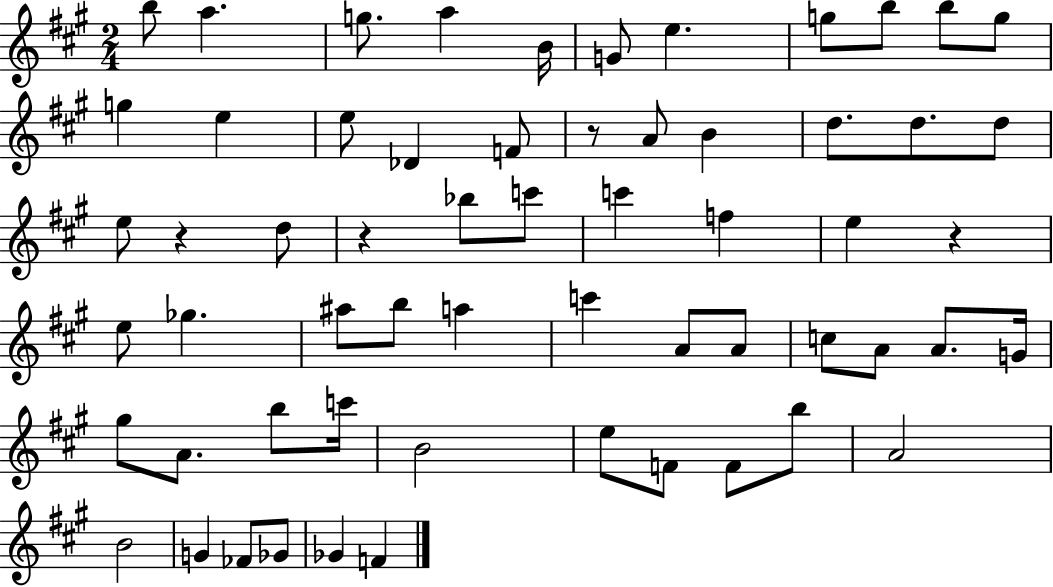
{
  \clef treble
  \numericTimeSignature
  \time 2/4
  \key a \major
  b''8 a''4. | g''8. a''4 b'16 | g'8 e''4. | g''8 b''8 b''8 g''8 | \break g''4 e''4 | e''8 des'4 f'8 | r8 a'8 b'4 | d''8. d''8. d''8 | \break e''8 r4 d''8 | r4 bes''8 c'''8 | c'''4 f''4 | e''4 r4 | \break e''8 ges''4. | ais''8 b''8 a''4 | c'''4 a'8 a'8 | c''8 a'8 a'8. g'16 | \break gis''8 a'8. b''8 c'''16 | b'2 | e''8 f'8 f'8 b''8 | a'2 | \break b'2 | g'4 fes'8 ges'8 | ges'4 f'4 | \bar "|."
}